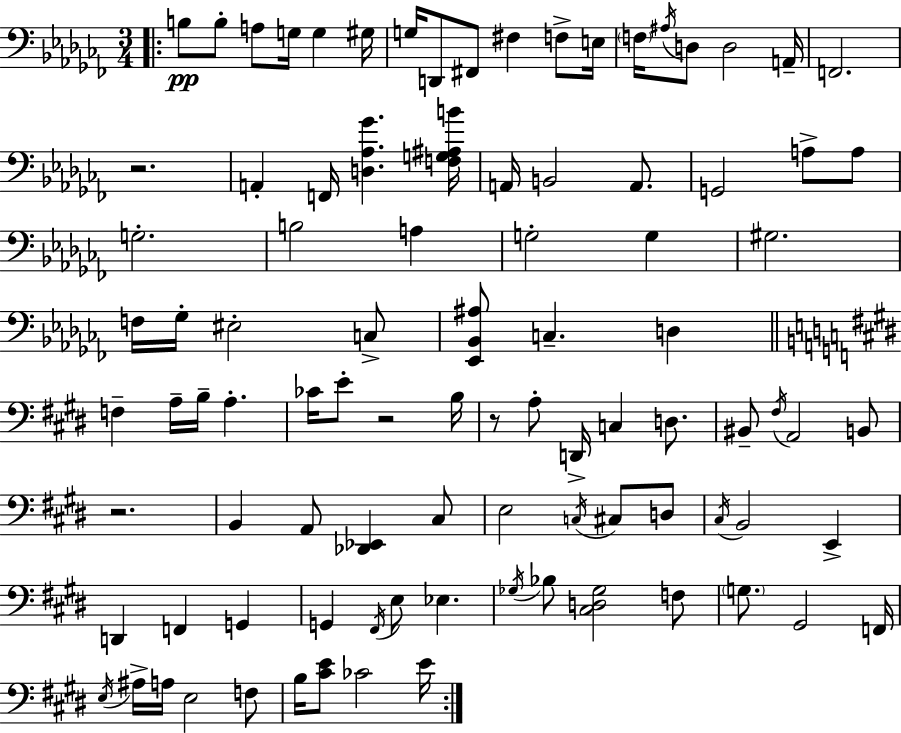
{
  \clef bass
  \numericTimeSignature
  \time 3/4
  \key aes \minor
  \repeat volta 2 { \bar ".|:" b8\pp b8-. a8 g16 g4 gis16 | g16 d,8 fis,8 fis4 f8-> e16 | \parenthesize f16 \acciaccatura { ais16 } d8 d2 a,16-- | f,2. | \break r2. | a,4-. f,16 <d aes ges'>4. <f g ais b'>16 | a,16 b,2 a,8. | g,2 a8-> a8 | \break g2.-. | b2 a4 | g2-. g4 | gis2. | \break f16 ges16-. eis2-. c8-> | <ees, bes, ais>8 c4.-- d4 | \bar "||" \break \key e \major f4-- a16-- b16-- a4.-. | ces'16 e'8-. r2 b16 | r8 a8-. d,16-> c4 d8. | bis,8-- \acciaccatura { fis16 } a,2 b,8 | \break r2. | b,4 a,8 <des, ees,>4 cis8 | e2 \acciaccatura { c16 } cis8 d8 | \acciaccatura { cis16 } b,2 e,4-> | \break d,4 f,4 g,4 | g,4 \acciaccatura { fis,16 } e8 ees4. | \acciaccatura { ges16 } bes8 <cis d ges>2 f8 | \parenthesize g8. gis,2 f,16 | \break \acciaccatura { e16 } ais16-> a16 e2 f8 | b16 <cis' e'>8 ces'2 e'16 | }
}